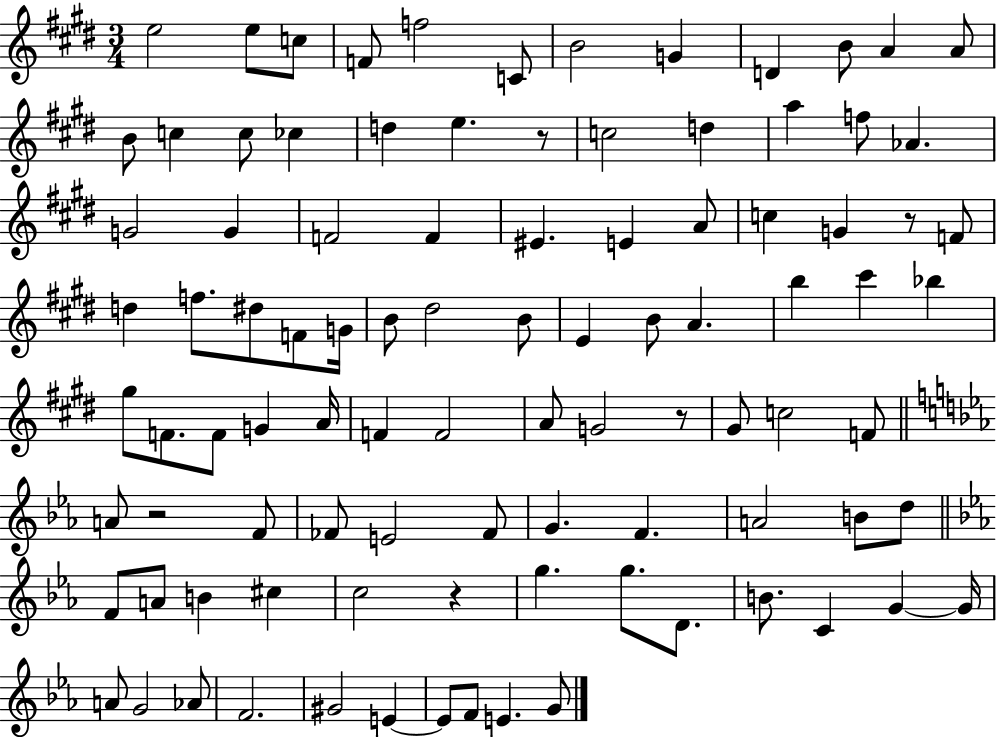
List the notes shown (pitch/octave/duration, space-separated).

E5/h E5/e C5/e F4/e F5/h C4/e B4/h G4/q D4/q B4/e A4/q A4/e B4/e C5/q C5/e Cb5/q D5/q E5/q. R/e C5/h D5/q A5/q F5/e Ab4/q. G4/h G4/q F4/h F4/q E#4/q. E4/q A4/e C5/q G4/q R/e F4/e D5/q F5/e. D#5/e F4/e G4/s B4/e D#5/h B4/e E4/q B4/e A4/q. B5/q C#6/q Bb5/q G#5/e F4/e. F4/e G4/q A4/s F4/q F4/h A4/e G4/h R/e G#4/e C5/h F4/e A4/e R/h F4/e Fb4/e E4/h Fb4/e G4/q. F4/q. A4/h B4/e D5/e F4/e A4/e B4/q C#5/q C5/h R/q G5/q. G5/e. D4/e. B4/e. C4/q G4/q G4/s A4/e G4/h Ab4/e F4/h. G#4/h E4/q E4/e F4/e E4/q. G4/e